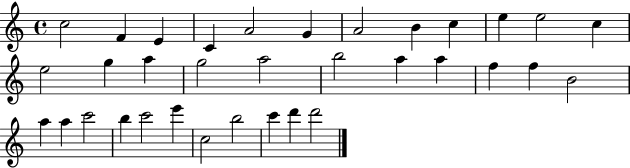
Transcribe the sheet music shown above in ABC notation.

X:1
T:
M:C
L:1/8
K:C
c4 F2 E2 | C2 A4 G2 | A4 B2 c2 | e2 e4 c2 |
e4 g2 a2 | g4 a4 | b4 a2 a2 | f2 f2 B4 |
a2 a2 c'4 | b2 c'4 e'2 | c4 b4 | c'2 d'2 d'4 |]